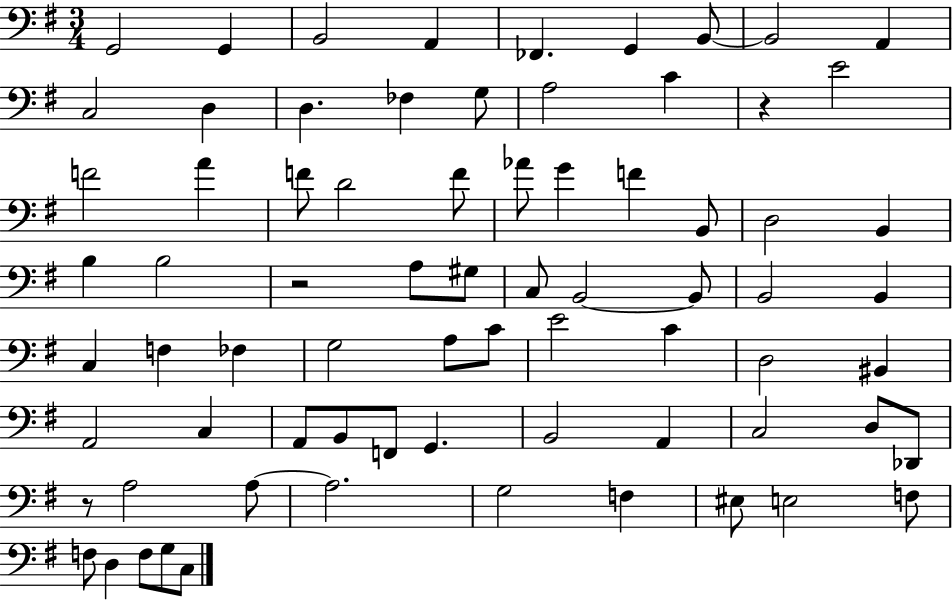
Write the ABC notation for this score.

X:1
T:
M:3/4
L:1/8
K:G clef=bass
G,,4 G,,2 | B,,4 A,,2 | _F,,3 G,,2 B,,- | B,,4 A,,2 |
C,4 D,2 | D,3 _F,2 G, | A,4 C2 | z2 E4 |
=F4 A2 | =F D4 =F | _A G2 =F2 B,, | D,4 B,,2 |
B,2 B,4 | z4 A, ^G, | C, B,,4- B,, | B,,4 B,,2 |
C,2 =F,2 _F,2 | G,4 A, C | E4 C2 | D,4 ^B,,2 |
A,,4 C,2 | A,, B,, =F,, G,,3 | B,,4 A,,2 | C,4 D, _D,, |
z A,4 A,- | A,6 | G,4 =F,2 | ^E, =E,4 =F, |
=F, D,2 =F, G, C, |]